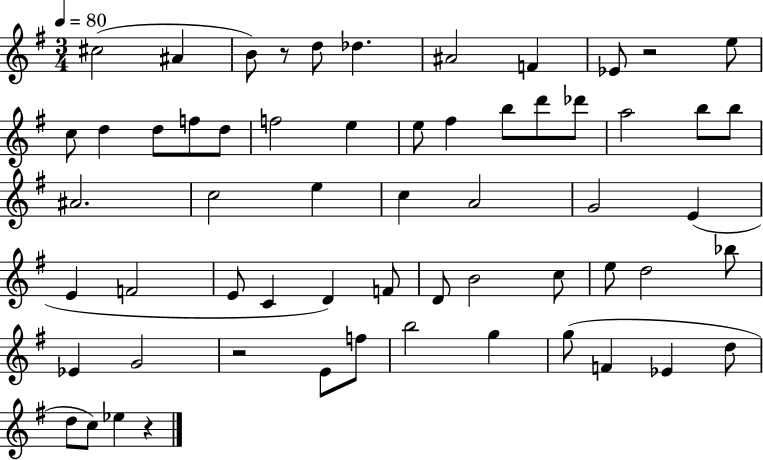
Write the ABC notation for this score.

X:1
T:
M:3/4
L:1/8
Q:1/4=80
K:G
(^c4 ^A2 | B) z d _d3 | ^A4 =F2 | _E z4 =e |
c d2 d =f d | =f4 e2 | e f2 b d' _d' | a4 b b |
^A6 | c4 e2 | c2 A4 | G4 (E2 |
E2 =F4 | E C2 D2) =F | D B4 c | e d4 _b |
_E2 G4 | z4 E =f | b4 g2 | (g =F2 _E2 d |
d c) _e2 z2 |]